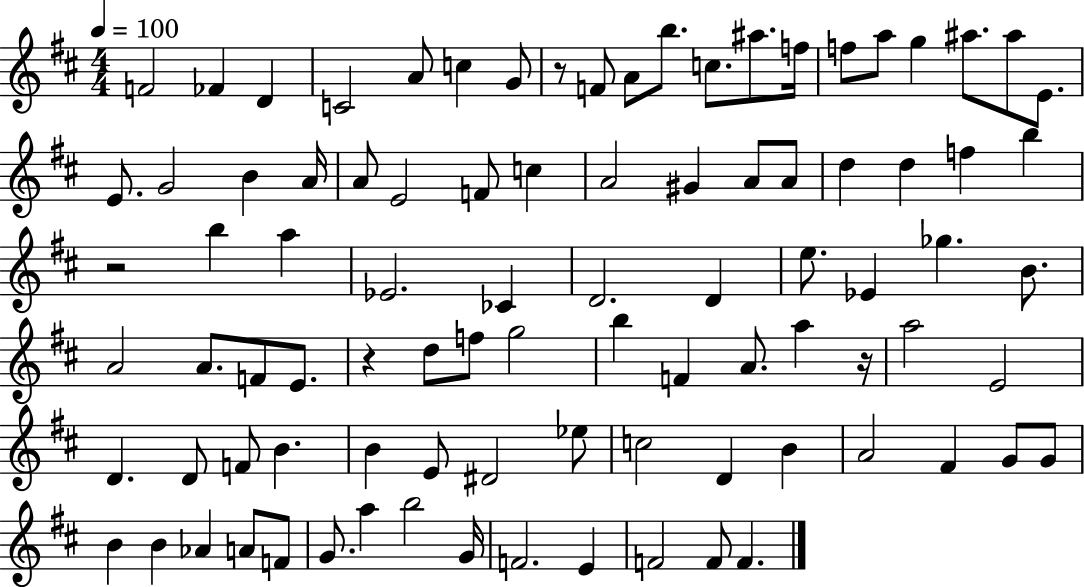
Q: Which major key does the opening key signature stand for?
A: D major